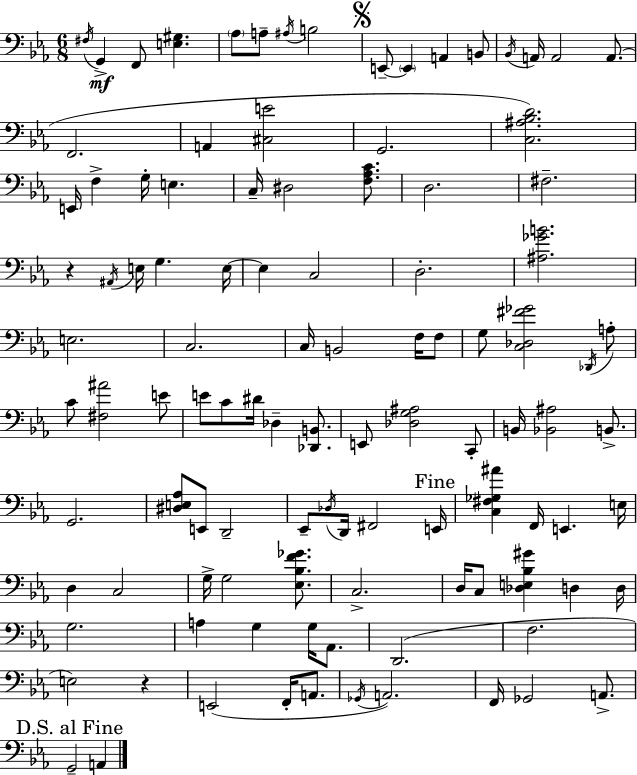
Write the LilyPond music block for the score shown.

{
  \clef bass
  \numericTimeSignature
  \time 6/8
  \key ees \major
  \acciaccatura { fis16 }\mf g,4-> f,8 <e gis>4. | \parenthesize aes8 a8-- \acciaccatura { ais16 } b2 | \mark \markup { \musicglyph "scripts.segno" } e,8--~ \parenthesize e,4 a,4 b,8 | \acciaccatura { bes,16 } a,16 a,2 a,8.( | \break f,2. | a,4 <cis e'>2 | g,2. | <c ais bes d'>2.) | \break e,16 f4-> g16-. e4. | c16-- dis2 <f aes c'>8. | d2. | fis2.-- | \break r4 \acciaccatura { ais,16 } e16 g4. e16~ | e4 c2 | d2.-. | <ais ges' b'>2. | \break e2. | c2. | c16 b,2 f16 f8 | g8 <c des fis' ges'>2 \acciaccatura { des,16 } a8-. | \break c'8 <fis ais'>2 e'8 | e'8 c'8 dis'16 des4-- <des, b,>8. | e,8 <des g ais>2 c,8-. | b,16 <bes, ais>2 b,8.-> | \break g,2. | <dis e aes>8 e,8 d,2-- | ees,8-- \acciaccatura { des16 } d,16 fis,2 e,16 | \once \override Score.RehearsalMark.break-visibility = #begin-of-line-invisible \once \override Score.RehearsalMark.self-alignment-X = #RIGHT \mark "Fine" <c fis ges ais'>4 f,16 e,4. e16 | \break d4 c2 | g16-> g2 <ees bes f' ges'>8. | c2.-> | d16 c8 <des e bes gis'>4 d4 d16 | \break g2. | a4 g4 g16 aes,8. | d,2.( | f2. | \break e2) r4 | e,2( f,16-. a,8. | \acciaccatura { ges,16 } a,2.) | f,16 ges,2 a,8.-> | \break g,2-- a,4 | \once \override Score.RehearsalMark.break-visibility = #begin-of-line-invisible \once \override Score.RehearsalMark.self-alignment-X = #RIGHT \mark "D.S. al Fine" \bar "|."
}